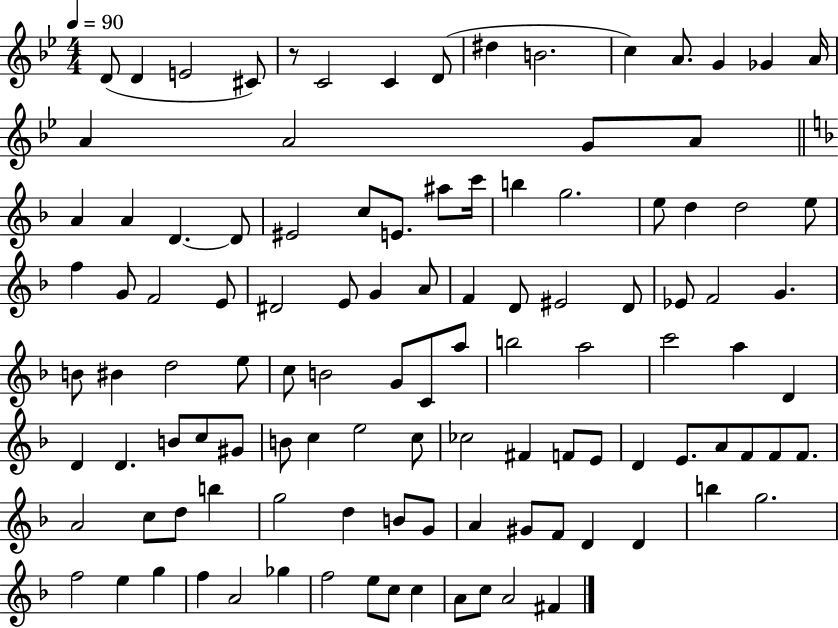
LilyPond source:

{
  \clef treble
  \numericTimeSignature
  \time 4/4
  \key bes \major
  \tempo 4 = 90
  d'8( d'4 e'2 cis'8) | r8 c'2 c'4 d'8( | dis''4 b'2. | c''4) a'8. g'4 ges'4 a'16 | \break a'4 a'2 g'8 a'8 | \bar "||" \break \key d \minor a'4 a'4 d'4.~ d'8 | eis'2 c''8 e'8. ais''8 c'''16 | b''4 g''2. | e''8 d''4 d''2 e''8 | \break f''4 g'8 f'2 e'8 | dis'2 e'8 g'4 a'8 | f'4 d'8 eis'2 d'8 | ees'8 f'2 g'4. | \break b'8 bis'4 d''2 e''8 | c''8 b'2 g'8 c'8 a''8 | b''2 a''2 | c'''2 a''4 d'4 | \break d'4 d'4. b'8 c''8 gis'8 | b'8 c''4 e''2 c''8 | ces''2 fis'4 f'8 e'8 | d'4 e'8. a'8 f'8 f'8 f'8. | \break a'2 c''8 d''8 b''4 | g''2 d''4 b'8 g'8 | a'4 gis'8 f'8 d'4 d'4 | b''4 g''2. | \break f''2 e''4 g''4 | f''4 a'2 ges''4 | f''2 e''8 c''8 c''4 | a'8 c''8 a'2 fis'4 | \break \bar "|."
}